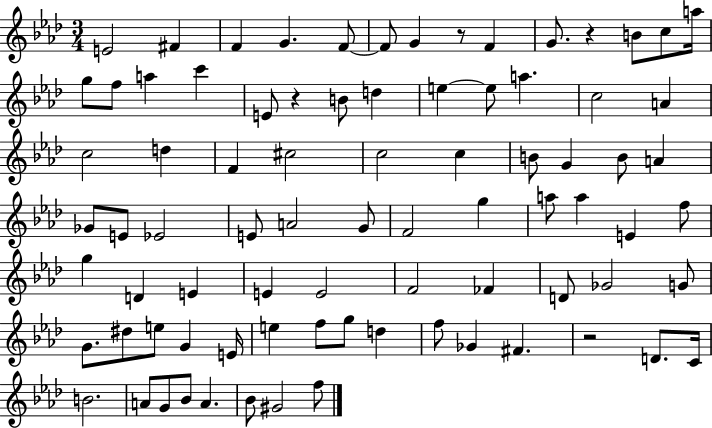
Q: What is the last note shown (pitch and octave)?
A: F5